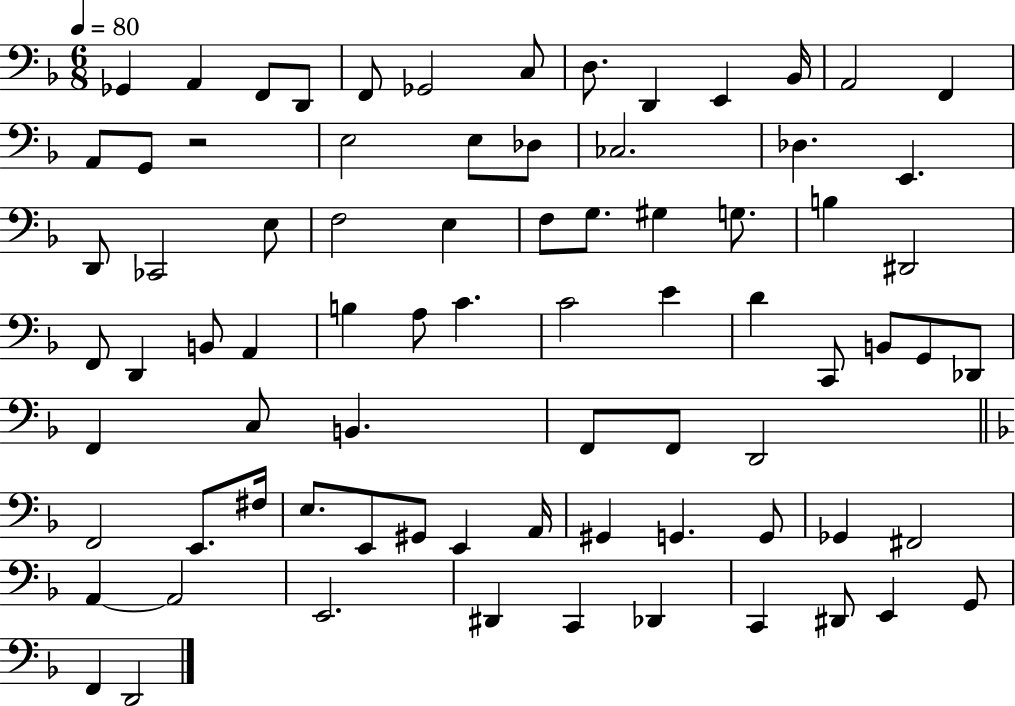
Gb2/q A2/q F2/e D2/e F2/e Gb2/h C3/e D3/e. D2/q E2/q Bb2/s A2/h F2/q A2/e G2/e R/h E3/h E3/e Db3/e Cb3/h. Db3/q. E2/q. D2/e Cb2/h E3/e F3/h E3/q F3/e G3/e. G#3/q G3/e. B3/q D#2/h F2/e D2/q B2/e A2/q B3/q A3/e C4/q. C4/h E4/q D4/q C2/e B2/e G2/e Db2/e F2/q C3/e B2/q. F2/e F2/e D2/h F2/h E2/e. F#3/s E3/e. E2/e G#2/e E2/q A2/s G#2/q G2/q. G2/e Gb2/q F#2/h A2/q A2/h E2/h. D#2/q C2/q Db2/q C2/q D#2/e E2/q G2/e F2/q D2/h